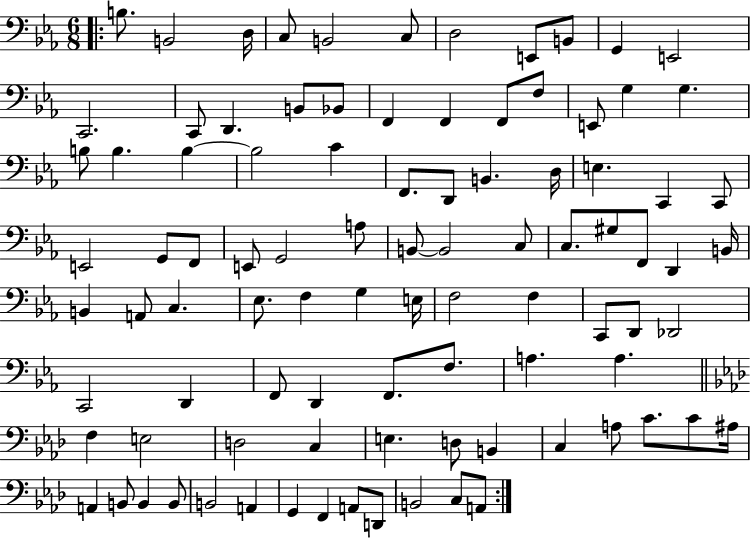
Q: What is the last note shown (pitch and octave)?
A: A2